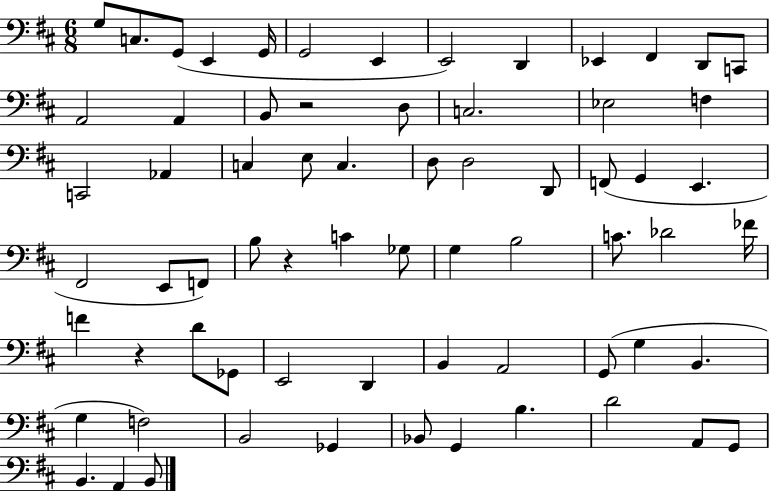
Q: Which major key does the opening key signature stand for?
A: D major